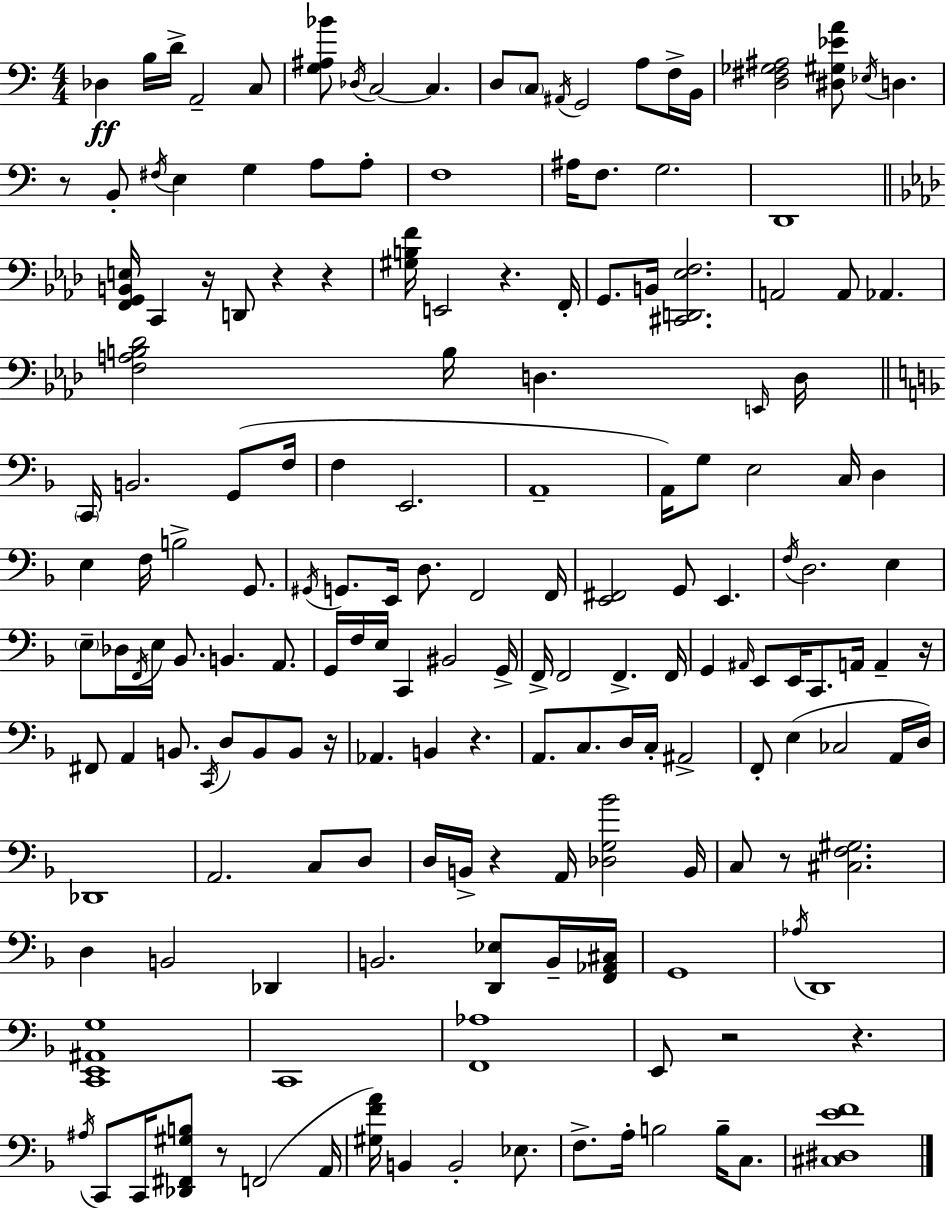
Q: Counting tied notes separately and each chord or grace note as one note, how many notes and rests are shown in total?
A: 173